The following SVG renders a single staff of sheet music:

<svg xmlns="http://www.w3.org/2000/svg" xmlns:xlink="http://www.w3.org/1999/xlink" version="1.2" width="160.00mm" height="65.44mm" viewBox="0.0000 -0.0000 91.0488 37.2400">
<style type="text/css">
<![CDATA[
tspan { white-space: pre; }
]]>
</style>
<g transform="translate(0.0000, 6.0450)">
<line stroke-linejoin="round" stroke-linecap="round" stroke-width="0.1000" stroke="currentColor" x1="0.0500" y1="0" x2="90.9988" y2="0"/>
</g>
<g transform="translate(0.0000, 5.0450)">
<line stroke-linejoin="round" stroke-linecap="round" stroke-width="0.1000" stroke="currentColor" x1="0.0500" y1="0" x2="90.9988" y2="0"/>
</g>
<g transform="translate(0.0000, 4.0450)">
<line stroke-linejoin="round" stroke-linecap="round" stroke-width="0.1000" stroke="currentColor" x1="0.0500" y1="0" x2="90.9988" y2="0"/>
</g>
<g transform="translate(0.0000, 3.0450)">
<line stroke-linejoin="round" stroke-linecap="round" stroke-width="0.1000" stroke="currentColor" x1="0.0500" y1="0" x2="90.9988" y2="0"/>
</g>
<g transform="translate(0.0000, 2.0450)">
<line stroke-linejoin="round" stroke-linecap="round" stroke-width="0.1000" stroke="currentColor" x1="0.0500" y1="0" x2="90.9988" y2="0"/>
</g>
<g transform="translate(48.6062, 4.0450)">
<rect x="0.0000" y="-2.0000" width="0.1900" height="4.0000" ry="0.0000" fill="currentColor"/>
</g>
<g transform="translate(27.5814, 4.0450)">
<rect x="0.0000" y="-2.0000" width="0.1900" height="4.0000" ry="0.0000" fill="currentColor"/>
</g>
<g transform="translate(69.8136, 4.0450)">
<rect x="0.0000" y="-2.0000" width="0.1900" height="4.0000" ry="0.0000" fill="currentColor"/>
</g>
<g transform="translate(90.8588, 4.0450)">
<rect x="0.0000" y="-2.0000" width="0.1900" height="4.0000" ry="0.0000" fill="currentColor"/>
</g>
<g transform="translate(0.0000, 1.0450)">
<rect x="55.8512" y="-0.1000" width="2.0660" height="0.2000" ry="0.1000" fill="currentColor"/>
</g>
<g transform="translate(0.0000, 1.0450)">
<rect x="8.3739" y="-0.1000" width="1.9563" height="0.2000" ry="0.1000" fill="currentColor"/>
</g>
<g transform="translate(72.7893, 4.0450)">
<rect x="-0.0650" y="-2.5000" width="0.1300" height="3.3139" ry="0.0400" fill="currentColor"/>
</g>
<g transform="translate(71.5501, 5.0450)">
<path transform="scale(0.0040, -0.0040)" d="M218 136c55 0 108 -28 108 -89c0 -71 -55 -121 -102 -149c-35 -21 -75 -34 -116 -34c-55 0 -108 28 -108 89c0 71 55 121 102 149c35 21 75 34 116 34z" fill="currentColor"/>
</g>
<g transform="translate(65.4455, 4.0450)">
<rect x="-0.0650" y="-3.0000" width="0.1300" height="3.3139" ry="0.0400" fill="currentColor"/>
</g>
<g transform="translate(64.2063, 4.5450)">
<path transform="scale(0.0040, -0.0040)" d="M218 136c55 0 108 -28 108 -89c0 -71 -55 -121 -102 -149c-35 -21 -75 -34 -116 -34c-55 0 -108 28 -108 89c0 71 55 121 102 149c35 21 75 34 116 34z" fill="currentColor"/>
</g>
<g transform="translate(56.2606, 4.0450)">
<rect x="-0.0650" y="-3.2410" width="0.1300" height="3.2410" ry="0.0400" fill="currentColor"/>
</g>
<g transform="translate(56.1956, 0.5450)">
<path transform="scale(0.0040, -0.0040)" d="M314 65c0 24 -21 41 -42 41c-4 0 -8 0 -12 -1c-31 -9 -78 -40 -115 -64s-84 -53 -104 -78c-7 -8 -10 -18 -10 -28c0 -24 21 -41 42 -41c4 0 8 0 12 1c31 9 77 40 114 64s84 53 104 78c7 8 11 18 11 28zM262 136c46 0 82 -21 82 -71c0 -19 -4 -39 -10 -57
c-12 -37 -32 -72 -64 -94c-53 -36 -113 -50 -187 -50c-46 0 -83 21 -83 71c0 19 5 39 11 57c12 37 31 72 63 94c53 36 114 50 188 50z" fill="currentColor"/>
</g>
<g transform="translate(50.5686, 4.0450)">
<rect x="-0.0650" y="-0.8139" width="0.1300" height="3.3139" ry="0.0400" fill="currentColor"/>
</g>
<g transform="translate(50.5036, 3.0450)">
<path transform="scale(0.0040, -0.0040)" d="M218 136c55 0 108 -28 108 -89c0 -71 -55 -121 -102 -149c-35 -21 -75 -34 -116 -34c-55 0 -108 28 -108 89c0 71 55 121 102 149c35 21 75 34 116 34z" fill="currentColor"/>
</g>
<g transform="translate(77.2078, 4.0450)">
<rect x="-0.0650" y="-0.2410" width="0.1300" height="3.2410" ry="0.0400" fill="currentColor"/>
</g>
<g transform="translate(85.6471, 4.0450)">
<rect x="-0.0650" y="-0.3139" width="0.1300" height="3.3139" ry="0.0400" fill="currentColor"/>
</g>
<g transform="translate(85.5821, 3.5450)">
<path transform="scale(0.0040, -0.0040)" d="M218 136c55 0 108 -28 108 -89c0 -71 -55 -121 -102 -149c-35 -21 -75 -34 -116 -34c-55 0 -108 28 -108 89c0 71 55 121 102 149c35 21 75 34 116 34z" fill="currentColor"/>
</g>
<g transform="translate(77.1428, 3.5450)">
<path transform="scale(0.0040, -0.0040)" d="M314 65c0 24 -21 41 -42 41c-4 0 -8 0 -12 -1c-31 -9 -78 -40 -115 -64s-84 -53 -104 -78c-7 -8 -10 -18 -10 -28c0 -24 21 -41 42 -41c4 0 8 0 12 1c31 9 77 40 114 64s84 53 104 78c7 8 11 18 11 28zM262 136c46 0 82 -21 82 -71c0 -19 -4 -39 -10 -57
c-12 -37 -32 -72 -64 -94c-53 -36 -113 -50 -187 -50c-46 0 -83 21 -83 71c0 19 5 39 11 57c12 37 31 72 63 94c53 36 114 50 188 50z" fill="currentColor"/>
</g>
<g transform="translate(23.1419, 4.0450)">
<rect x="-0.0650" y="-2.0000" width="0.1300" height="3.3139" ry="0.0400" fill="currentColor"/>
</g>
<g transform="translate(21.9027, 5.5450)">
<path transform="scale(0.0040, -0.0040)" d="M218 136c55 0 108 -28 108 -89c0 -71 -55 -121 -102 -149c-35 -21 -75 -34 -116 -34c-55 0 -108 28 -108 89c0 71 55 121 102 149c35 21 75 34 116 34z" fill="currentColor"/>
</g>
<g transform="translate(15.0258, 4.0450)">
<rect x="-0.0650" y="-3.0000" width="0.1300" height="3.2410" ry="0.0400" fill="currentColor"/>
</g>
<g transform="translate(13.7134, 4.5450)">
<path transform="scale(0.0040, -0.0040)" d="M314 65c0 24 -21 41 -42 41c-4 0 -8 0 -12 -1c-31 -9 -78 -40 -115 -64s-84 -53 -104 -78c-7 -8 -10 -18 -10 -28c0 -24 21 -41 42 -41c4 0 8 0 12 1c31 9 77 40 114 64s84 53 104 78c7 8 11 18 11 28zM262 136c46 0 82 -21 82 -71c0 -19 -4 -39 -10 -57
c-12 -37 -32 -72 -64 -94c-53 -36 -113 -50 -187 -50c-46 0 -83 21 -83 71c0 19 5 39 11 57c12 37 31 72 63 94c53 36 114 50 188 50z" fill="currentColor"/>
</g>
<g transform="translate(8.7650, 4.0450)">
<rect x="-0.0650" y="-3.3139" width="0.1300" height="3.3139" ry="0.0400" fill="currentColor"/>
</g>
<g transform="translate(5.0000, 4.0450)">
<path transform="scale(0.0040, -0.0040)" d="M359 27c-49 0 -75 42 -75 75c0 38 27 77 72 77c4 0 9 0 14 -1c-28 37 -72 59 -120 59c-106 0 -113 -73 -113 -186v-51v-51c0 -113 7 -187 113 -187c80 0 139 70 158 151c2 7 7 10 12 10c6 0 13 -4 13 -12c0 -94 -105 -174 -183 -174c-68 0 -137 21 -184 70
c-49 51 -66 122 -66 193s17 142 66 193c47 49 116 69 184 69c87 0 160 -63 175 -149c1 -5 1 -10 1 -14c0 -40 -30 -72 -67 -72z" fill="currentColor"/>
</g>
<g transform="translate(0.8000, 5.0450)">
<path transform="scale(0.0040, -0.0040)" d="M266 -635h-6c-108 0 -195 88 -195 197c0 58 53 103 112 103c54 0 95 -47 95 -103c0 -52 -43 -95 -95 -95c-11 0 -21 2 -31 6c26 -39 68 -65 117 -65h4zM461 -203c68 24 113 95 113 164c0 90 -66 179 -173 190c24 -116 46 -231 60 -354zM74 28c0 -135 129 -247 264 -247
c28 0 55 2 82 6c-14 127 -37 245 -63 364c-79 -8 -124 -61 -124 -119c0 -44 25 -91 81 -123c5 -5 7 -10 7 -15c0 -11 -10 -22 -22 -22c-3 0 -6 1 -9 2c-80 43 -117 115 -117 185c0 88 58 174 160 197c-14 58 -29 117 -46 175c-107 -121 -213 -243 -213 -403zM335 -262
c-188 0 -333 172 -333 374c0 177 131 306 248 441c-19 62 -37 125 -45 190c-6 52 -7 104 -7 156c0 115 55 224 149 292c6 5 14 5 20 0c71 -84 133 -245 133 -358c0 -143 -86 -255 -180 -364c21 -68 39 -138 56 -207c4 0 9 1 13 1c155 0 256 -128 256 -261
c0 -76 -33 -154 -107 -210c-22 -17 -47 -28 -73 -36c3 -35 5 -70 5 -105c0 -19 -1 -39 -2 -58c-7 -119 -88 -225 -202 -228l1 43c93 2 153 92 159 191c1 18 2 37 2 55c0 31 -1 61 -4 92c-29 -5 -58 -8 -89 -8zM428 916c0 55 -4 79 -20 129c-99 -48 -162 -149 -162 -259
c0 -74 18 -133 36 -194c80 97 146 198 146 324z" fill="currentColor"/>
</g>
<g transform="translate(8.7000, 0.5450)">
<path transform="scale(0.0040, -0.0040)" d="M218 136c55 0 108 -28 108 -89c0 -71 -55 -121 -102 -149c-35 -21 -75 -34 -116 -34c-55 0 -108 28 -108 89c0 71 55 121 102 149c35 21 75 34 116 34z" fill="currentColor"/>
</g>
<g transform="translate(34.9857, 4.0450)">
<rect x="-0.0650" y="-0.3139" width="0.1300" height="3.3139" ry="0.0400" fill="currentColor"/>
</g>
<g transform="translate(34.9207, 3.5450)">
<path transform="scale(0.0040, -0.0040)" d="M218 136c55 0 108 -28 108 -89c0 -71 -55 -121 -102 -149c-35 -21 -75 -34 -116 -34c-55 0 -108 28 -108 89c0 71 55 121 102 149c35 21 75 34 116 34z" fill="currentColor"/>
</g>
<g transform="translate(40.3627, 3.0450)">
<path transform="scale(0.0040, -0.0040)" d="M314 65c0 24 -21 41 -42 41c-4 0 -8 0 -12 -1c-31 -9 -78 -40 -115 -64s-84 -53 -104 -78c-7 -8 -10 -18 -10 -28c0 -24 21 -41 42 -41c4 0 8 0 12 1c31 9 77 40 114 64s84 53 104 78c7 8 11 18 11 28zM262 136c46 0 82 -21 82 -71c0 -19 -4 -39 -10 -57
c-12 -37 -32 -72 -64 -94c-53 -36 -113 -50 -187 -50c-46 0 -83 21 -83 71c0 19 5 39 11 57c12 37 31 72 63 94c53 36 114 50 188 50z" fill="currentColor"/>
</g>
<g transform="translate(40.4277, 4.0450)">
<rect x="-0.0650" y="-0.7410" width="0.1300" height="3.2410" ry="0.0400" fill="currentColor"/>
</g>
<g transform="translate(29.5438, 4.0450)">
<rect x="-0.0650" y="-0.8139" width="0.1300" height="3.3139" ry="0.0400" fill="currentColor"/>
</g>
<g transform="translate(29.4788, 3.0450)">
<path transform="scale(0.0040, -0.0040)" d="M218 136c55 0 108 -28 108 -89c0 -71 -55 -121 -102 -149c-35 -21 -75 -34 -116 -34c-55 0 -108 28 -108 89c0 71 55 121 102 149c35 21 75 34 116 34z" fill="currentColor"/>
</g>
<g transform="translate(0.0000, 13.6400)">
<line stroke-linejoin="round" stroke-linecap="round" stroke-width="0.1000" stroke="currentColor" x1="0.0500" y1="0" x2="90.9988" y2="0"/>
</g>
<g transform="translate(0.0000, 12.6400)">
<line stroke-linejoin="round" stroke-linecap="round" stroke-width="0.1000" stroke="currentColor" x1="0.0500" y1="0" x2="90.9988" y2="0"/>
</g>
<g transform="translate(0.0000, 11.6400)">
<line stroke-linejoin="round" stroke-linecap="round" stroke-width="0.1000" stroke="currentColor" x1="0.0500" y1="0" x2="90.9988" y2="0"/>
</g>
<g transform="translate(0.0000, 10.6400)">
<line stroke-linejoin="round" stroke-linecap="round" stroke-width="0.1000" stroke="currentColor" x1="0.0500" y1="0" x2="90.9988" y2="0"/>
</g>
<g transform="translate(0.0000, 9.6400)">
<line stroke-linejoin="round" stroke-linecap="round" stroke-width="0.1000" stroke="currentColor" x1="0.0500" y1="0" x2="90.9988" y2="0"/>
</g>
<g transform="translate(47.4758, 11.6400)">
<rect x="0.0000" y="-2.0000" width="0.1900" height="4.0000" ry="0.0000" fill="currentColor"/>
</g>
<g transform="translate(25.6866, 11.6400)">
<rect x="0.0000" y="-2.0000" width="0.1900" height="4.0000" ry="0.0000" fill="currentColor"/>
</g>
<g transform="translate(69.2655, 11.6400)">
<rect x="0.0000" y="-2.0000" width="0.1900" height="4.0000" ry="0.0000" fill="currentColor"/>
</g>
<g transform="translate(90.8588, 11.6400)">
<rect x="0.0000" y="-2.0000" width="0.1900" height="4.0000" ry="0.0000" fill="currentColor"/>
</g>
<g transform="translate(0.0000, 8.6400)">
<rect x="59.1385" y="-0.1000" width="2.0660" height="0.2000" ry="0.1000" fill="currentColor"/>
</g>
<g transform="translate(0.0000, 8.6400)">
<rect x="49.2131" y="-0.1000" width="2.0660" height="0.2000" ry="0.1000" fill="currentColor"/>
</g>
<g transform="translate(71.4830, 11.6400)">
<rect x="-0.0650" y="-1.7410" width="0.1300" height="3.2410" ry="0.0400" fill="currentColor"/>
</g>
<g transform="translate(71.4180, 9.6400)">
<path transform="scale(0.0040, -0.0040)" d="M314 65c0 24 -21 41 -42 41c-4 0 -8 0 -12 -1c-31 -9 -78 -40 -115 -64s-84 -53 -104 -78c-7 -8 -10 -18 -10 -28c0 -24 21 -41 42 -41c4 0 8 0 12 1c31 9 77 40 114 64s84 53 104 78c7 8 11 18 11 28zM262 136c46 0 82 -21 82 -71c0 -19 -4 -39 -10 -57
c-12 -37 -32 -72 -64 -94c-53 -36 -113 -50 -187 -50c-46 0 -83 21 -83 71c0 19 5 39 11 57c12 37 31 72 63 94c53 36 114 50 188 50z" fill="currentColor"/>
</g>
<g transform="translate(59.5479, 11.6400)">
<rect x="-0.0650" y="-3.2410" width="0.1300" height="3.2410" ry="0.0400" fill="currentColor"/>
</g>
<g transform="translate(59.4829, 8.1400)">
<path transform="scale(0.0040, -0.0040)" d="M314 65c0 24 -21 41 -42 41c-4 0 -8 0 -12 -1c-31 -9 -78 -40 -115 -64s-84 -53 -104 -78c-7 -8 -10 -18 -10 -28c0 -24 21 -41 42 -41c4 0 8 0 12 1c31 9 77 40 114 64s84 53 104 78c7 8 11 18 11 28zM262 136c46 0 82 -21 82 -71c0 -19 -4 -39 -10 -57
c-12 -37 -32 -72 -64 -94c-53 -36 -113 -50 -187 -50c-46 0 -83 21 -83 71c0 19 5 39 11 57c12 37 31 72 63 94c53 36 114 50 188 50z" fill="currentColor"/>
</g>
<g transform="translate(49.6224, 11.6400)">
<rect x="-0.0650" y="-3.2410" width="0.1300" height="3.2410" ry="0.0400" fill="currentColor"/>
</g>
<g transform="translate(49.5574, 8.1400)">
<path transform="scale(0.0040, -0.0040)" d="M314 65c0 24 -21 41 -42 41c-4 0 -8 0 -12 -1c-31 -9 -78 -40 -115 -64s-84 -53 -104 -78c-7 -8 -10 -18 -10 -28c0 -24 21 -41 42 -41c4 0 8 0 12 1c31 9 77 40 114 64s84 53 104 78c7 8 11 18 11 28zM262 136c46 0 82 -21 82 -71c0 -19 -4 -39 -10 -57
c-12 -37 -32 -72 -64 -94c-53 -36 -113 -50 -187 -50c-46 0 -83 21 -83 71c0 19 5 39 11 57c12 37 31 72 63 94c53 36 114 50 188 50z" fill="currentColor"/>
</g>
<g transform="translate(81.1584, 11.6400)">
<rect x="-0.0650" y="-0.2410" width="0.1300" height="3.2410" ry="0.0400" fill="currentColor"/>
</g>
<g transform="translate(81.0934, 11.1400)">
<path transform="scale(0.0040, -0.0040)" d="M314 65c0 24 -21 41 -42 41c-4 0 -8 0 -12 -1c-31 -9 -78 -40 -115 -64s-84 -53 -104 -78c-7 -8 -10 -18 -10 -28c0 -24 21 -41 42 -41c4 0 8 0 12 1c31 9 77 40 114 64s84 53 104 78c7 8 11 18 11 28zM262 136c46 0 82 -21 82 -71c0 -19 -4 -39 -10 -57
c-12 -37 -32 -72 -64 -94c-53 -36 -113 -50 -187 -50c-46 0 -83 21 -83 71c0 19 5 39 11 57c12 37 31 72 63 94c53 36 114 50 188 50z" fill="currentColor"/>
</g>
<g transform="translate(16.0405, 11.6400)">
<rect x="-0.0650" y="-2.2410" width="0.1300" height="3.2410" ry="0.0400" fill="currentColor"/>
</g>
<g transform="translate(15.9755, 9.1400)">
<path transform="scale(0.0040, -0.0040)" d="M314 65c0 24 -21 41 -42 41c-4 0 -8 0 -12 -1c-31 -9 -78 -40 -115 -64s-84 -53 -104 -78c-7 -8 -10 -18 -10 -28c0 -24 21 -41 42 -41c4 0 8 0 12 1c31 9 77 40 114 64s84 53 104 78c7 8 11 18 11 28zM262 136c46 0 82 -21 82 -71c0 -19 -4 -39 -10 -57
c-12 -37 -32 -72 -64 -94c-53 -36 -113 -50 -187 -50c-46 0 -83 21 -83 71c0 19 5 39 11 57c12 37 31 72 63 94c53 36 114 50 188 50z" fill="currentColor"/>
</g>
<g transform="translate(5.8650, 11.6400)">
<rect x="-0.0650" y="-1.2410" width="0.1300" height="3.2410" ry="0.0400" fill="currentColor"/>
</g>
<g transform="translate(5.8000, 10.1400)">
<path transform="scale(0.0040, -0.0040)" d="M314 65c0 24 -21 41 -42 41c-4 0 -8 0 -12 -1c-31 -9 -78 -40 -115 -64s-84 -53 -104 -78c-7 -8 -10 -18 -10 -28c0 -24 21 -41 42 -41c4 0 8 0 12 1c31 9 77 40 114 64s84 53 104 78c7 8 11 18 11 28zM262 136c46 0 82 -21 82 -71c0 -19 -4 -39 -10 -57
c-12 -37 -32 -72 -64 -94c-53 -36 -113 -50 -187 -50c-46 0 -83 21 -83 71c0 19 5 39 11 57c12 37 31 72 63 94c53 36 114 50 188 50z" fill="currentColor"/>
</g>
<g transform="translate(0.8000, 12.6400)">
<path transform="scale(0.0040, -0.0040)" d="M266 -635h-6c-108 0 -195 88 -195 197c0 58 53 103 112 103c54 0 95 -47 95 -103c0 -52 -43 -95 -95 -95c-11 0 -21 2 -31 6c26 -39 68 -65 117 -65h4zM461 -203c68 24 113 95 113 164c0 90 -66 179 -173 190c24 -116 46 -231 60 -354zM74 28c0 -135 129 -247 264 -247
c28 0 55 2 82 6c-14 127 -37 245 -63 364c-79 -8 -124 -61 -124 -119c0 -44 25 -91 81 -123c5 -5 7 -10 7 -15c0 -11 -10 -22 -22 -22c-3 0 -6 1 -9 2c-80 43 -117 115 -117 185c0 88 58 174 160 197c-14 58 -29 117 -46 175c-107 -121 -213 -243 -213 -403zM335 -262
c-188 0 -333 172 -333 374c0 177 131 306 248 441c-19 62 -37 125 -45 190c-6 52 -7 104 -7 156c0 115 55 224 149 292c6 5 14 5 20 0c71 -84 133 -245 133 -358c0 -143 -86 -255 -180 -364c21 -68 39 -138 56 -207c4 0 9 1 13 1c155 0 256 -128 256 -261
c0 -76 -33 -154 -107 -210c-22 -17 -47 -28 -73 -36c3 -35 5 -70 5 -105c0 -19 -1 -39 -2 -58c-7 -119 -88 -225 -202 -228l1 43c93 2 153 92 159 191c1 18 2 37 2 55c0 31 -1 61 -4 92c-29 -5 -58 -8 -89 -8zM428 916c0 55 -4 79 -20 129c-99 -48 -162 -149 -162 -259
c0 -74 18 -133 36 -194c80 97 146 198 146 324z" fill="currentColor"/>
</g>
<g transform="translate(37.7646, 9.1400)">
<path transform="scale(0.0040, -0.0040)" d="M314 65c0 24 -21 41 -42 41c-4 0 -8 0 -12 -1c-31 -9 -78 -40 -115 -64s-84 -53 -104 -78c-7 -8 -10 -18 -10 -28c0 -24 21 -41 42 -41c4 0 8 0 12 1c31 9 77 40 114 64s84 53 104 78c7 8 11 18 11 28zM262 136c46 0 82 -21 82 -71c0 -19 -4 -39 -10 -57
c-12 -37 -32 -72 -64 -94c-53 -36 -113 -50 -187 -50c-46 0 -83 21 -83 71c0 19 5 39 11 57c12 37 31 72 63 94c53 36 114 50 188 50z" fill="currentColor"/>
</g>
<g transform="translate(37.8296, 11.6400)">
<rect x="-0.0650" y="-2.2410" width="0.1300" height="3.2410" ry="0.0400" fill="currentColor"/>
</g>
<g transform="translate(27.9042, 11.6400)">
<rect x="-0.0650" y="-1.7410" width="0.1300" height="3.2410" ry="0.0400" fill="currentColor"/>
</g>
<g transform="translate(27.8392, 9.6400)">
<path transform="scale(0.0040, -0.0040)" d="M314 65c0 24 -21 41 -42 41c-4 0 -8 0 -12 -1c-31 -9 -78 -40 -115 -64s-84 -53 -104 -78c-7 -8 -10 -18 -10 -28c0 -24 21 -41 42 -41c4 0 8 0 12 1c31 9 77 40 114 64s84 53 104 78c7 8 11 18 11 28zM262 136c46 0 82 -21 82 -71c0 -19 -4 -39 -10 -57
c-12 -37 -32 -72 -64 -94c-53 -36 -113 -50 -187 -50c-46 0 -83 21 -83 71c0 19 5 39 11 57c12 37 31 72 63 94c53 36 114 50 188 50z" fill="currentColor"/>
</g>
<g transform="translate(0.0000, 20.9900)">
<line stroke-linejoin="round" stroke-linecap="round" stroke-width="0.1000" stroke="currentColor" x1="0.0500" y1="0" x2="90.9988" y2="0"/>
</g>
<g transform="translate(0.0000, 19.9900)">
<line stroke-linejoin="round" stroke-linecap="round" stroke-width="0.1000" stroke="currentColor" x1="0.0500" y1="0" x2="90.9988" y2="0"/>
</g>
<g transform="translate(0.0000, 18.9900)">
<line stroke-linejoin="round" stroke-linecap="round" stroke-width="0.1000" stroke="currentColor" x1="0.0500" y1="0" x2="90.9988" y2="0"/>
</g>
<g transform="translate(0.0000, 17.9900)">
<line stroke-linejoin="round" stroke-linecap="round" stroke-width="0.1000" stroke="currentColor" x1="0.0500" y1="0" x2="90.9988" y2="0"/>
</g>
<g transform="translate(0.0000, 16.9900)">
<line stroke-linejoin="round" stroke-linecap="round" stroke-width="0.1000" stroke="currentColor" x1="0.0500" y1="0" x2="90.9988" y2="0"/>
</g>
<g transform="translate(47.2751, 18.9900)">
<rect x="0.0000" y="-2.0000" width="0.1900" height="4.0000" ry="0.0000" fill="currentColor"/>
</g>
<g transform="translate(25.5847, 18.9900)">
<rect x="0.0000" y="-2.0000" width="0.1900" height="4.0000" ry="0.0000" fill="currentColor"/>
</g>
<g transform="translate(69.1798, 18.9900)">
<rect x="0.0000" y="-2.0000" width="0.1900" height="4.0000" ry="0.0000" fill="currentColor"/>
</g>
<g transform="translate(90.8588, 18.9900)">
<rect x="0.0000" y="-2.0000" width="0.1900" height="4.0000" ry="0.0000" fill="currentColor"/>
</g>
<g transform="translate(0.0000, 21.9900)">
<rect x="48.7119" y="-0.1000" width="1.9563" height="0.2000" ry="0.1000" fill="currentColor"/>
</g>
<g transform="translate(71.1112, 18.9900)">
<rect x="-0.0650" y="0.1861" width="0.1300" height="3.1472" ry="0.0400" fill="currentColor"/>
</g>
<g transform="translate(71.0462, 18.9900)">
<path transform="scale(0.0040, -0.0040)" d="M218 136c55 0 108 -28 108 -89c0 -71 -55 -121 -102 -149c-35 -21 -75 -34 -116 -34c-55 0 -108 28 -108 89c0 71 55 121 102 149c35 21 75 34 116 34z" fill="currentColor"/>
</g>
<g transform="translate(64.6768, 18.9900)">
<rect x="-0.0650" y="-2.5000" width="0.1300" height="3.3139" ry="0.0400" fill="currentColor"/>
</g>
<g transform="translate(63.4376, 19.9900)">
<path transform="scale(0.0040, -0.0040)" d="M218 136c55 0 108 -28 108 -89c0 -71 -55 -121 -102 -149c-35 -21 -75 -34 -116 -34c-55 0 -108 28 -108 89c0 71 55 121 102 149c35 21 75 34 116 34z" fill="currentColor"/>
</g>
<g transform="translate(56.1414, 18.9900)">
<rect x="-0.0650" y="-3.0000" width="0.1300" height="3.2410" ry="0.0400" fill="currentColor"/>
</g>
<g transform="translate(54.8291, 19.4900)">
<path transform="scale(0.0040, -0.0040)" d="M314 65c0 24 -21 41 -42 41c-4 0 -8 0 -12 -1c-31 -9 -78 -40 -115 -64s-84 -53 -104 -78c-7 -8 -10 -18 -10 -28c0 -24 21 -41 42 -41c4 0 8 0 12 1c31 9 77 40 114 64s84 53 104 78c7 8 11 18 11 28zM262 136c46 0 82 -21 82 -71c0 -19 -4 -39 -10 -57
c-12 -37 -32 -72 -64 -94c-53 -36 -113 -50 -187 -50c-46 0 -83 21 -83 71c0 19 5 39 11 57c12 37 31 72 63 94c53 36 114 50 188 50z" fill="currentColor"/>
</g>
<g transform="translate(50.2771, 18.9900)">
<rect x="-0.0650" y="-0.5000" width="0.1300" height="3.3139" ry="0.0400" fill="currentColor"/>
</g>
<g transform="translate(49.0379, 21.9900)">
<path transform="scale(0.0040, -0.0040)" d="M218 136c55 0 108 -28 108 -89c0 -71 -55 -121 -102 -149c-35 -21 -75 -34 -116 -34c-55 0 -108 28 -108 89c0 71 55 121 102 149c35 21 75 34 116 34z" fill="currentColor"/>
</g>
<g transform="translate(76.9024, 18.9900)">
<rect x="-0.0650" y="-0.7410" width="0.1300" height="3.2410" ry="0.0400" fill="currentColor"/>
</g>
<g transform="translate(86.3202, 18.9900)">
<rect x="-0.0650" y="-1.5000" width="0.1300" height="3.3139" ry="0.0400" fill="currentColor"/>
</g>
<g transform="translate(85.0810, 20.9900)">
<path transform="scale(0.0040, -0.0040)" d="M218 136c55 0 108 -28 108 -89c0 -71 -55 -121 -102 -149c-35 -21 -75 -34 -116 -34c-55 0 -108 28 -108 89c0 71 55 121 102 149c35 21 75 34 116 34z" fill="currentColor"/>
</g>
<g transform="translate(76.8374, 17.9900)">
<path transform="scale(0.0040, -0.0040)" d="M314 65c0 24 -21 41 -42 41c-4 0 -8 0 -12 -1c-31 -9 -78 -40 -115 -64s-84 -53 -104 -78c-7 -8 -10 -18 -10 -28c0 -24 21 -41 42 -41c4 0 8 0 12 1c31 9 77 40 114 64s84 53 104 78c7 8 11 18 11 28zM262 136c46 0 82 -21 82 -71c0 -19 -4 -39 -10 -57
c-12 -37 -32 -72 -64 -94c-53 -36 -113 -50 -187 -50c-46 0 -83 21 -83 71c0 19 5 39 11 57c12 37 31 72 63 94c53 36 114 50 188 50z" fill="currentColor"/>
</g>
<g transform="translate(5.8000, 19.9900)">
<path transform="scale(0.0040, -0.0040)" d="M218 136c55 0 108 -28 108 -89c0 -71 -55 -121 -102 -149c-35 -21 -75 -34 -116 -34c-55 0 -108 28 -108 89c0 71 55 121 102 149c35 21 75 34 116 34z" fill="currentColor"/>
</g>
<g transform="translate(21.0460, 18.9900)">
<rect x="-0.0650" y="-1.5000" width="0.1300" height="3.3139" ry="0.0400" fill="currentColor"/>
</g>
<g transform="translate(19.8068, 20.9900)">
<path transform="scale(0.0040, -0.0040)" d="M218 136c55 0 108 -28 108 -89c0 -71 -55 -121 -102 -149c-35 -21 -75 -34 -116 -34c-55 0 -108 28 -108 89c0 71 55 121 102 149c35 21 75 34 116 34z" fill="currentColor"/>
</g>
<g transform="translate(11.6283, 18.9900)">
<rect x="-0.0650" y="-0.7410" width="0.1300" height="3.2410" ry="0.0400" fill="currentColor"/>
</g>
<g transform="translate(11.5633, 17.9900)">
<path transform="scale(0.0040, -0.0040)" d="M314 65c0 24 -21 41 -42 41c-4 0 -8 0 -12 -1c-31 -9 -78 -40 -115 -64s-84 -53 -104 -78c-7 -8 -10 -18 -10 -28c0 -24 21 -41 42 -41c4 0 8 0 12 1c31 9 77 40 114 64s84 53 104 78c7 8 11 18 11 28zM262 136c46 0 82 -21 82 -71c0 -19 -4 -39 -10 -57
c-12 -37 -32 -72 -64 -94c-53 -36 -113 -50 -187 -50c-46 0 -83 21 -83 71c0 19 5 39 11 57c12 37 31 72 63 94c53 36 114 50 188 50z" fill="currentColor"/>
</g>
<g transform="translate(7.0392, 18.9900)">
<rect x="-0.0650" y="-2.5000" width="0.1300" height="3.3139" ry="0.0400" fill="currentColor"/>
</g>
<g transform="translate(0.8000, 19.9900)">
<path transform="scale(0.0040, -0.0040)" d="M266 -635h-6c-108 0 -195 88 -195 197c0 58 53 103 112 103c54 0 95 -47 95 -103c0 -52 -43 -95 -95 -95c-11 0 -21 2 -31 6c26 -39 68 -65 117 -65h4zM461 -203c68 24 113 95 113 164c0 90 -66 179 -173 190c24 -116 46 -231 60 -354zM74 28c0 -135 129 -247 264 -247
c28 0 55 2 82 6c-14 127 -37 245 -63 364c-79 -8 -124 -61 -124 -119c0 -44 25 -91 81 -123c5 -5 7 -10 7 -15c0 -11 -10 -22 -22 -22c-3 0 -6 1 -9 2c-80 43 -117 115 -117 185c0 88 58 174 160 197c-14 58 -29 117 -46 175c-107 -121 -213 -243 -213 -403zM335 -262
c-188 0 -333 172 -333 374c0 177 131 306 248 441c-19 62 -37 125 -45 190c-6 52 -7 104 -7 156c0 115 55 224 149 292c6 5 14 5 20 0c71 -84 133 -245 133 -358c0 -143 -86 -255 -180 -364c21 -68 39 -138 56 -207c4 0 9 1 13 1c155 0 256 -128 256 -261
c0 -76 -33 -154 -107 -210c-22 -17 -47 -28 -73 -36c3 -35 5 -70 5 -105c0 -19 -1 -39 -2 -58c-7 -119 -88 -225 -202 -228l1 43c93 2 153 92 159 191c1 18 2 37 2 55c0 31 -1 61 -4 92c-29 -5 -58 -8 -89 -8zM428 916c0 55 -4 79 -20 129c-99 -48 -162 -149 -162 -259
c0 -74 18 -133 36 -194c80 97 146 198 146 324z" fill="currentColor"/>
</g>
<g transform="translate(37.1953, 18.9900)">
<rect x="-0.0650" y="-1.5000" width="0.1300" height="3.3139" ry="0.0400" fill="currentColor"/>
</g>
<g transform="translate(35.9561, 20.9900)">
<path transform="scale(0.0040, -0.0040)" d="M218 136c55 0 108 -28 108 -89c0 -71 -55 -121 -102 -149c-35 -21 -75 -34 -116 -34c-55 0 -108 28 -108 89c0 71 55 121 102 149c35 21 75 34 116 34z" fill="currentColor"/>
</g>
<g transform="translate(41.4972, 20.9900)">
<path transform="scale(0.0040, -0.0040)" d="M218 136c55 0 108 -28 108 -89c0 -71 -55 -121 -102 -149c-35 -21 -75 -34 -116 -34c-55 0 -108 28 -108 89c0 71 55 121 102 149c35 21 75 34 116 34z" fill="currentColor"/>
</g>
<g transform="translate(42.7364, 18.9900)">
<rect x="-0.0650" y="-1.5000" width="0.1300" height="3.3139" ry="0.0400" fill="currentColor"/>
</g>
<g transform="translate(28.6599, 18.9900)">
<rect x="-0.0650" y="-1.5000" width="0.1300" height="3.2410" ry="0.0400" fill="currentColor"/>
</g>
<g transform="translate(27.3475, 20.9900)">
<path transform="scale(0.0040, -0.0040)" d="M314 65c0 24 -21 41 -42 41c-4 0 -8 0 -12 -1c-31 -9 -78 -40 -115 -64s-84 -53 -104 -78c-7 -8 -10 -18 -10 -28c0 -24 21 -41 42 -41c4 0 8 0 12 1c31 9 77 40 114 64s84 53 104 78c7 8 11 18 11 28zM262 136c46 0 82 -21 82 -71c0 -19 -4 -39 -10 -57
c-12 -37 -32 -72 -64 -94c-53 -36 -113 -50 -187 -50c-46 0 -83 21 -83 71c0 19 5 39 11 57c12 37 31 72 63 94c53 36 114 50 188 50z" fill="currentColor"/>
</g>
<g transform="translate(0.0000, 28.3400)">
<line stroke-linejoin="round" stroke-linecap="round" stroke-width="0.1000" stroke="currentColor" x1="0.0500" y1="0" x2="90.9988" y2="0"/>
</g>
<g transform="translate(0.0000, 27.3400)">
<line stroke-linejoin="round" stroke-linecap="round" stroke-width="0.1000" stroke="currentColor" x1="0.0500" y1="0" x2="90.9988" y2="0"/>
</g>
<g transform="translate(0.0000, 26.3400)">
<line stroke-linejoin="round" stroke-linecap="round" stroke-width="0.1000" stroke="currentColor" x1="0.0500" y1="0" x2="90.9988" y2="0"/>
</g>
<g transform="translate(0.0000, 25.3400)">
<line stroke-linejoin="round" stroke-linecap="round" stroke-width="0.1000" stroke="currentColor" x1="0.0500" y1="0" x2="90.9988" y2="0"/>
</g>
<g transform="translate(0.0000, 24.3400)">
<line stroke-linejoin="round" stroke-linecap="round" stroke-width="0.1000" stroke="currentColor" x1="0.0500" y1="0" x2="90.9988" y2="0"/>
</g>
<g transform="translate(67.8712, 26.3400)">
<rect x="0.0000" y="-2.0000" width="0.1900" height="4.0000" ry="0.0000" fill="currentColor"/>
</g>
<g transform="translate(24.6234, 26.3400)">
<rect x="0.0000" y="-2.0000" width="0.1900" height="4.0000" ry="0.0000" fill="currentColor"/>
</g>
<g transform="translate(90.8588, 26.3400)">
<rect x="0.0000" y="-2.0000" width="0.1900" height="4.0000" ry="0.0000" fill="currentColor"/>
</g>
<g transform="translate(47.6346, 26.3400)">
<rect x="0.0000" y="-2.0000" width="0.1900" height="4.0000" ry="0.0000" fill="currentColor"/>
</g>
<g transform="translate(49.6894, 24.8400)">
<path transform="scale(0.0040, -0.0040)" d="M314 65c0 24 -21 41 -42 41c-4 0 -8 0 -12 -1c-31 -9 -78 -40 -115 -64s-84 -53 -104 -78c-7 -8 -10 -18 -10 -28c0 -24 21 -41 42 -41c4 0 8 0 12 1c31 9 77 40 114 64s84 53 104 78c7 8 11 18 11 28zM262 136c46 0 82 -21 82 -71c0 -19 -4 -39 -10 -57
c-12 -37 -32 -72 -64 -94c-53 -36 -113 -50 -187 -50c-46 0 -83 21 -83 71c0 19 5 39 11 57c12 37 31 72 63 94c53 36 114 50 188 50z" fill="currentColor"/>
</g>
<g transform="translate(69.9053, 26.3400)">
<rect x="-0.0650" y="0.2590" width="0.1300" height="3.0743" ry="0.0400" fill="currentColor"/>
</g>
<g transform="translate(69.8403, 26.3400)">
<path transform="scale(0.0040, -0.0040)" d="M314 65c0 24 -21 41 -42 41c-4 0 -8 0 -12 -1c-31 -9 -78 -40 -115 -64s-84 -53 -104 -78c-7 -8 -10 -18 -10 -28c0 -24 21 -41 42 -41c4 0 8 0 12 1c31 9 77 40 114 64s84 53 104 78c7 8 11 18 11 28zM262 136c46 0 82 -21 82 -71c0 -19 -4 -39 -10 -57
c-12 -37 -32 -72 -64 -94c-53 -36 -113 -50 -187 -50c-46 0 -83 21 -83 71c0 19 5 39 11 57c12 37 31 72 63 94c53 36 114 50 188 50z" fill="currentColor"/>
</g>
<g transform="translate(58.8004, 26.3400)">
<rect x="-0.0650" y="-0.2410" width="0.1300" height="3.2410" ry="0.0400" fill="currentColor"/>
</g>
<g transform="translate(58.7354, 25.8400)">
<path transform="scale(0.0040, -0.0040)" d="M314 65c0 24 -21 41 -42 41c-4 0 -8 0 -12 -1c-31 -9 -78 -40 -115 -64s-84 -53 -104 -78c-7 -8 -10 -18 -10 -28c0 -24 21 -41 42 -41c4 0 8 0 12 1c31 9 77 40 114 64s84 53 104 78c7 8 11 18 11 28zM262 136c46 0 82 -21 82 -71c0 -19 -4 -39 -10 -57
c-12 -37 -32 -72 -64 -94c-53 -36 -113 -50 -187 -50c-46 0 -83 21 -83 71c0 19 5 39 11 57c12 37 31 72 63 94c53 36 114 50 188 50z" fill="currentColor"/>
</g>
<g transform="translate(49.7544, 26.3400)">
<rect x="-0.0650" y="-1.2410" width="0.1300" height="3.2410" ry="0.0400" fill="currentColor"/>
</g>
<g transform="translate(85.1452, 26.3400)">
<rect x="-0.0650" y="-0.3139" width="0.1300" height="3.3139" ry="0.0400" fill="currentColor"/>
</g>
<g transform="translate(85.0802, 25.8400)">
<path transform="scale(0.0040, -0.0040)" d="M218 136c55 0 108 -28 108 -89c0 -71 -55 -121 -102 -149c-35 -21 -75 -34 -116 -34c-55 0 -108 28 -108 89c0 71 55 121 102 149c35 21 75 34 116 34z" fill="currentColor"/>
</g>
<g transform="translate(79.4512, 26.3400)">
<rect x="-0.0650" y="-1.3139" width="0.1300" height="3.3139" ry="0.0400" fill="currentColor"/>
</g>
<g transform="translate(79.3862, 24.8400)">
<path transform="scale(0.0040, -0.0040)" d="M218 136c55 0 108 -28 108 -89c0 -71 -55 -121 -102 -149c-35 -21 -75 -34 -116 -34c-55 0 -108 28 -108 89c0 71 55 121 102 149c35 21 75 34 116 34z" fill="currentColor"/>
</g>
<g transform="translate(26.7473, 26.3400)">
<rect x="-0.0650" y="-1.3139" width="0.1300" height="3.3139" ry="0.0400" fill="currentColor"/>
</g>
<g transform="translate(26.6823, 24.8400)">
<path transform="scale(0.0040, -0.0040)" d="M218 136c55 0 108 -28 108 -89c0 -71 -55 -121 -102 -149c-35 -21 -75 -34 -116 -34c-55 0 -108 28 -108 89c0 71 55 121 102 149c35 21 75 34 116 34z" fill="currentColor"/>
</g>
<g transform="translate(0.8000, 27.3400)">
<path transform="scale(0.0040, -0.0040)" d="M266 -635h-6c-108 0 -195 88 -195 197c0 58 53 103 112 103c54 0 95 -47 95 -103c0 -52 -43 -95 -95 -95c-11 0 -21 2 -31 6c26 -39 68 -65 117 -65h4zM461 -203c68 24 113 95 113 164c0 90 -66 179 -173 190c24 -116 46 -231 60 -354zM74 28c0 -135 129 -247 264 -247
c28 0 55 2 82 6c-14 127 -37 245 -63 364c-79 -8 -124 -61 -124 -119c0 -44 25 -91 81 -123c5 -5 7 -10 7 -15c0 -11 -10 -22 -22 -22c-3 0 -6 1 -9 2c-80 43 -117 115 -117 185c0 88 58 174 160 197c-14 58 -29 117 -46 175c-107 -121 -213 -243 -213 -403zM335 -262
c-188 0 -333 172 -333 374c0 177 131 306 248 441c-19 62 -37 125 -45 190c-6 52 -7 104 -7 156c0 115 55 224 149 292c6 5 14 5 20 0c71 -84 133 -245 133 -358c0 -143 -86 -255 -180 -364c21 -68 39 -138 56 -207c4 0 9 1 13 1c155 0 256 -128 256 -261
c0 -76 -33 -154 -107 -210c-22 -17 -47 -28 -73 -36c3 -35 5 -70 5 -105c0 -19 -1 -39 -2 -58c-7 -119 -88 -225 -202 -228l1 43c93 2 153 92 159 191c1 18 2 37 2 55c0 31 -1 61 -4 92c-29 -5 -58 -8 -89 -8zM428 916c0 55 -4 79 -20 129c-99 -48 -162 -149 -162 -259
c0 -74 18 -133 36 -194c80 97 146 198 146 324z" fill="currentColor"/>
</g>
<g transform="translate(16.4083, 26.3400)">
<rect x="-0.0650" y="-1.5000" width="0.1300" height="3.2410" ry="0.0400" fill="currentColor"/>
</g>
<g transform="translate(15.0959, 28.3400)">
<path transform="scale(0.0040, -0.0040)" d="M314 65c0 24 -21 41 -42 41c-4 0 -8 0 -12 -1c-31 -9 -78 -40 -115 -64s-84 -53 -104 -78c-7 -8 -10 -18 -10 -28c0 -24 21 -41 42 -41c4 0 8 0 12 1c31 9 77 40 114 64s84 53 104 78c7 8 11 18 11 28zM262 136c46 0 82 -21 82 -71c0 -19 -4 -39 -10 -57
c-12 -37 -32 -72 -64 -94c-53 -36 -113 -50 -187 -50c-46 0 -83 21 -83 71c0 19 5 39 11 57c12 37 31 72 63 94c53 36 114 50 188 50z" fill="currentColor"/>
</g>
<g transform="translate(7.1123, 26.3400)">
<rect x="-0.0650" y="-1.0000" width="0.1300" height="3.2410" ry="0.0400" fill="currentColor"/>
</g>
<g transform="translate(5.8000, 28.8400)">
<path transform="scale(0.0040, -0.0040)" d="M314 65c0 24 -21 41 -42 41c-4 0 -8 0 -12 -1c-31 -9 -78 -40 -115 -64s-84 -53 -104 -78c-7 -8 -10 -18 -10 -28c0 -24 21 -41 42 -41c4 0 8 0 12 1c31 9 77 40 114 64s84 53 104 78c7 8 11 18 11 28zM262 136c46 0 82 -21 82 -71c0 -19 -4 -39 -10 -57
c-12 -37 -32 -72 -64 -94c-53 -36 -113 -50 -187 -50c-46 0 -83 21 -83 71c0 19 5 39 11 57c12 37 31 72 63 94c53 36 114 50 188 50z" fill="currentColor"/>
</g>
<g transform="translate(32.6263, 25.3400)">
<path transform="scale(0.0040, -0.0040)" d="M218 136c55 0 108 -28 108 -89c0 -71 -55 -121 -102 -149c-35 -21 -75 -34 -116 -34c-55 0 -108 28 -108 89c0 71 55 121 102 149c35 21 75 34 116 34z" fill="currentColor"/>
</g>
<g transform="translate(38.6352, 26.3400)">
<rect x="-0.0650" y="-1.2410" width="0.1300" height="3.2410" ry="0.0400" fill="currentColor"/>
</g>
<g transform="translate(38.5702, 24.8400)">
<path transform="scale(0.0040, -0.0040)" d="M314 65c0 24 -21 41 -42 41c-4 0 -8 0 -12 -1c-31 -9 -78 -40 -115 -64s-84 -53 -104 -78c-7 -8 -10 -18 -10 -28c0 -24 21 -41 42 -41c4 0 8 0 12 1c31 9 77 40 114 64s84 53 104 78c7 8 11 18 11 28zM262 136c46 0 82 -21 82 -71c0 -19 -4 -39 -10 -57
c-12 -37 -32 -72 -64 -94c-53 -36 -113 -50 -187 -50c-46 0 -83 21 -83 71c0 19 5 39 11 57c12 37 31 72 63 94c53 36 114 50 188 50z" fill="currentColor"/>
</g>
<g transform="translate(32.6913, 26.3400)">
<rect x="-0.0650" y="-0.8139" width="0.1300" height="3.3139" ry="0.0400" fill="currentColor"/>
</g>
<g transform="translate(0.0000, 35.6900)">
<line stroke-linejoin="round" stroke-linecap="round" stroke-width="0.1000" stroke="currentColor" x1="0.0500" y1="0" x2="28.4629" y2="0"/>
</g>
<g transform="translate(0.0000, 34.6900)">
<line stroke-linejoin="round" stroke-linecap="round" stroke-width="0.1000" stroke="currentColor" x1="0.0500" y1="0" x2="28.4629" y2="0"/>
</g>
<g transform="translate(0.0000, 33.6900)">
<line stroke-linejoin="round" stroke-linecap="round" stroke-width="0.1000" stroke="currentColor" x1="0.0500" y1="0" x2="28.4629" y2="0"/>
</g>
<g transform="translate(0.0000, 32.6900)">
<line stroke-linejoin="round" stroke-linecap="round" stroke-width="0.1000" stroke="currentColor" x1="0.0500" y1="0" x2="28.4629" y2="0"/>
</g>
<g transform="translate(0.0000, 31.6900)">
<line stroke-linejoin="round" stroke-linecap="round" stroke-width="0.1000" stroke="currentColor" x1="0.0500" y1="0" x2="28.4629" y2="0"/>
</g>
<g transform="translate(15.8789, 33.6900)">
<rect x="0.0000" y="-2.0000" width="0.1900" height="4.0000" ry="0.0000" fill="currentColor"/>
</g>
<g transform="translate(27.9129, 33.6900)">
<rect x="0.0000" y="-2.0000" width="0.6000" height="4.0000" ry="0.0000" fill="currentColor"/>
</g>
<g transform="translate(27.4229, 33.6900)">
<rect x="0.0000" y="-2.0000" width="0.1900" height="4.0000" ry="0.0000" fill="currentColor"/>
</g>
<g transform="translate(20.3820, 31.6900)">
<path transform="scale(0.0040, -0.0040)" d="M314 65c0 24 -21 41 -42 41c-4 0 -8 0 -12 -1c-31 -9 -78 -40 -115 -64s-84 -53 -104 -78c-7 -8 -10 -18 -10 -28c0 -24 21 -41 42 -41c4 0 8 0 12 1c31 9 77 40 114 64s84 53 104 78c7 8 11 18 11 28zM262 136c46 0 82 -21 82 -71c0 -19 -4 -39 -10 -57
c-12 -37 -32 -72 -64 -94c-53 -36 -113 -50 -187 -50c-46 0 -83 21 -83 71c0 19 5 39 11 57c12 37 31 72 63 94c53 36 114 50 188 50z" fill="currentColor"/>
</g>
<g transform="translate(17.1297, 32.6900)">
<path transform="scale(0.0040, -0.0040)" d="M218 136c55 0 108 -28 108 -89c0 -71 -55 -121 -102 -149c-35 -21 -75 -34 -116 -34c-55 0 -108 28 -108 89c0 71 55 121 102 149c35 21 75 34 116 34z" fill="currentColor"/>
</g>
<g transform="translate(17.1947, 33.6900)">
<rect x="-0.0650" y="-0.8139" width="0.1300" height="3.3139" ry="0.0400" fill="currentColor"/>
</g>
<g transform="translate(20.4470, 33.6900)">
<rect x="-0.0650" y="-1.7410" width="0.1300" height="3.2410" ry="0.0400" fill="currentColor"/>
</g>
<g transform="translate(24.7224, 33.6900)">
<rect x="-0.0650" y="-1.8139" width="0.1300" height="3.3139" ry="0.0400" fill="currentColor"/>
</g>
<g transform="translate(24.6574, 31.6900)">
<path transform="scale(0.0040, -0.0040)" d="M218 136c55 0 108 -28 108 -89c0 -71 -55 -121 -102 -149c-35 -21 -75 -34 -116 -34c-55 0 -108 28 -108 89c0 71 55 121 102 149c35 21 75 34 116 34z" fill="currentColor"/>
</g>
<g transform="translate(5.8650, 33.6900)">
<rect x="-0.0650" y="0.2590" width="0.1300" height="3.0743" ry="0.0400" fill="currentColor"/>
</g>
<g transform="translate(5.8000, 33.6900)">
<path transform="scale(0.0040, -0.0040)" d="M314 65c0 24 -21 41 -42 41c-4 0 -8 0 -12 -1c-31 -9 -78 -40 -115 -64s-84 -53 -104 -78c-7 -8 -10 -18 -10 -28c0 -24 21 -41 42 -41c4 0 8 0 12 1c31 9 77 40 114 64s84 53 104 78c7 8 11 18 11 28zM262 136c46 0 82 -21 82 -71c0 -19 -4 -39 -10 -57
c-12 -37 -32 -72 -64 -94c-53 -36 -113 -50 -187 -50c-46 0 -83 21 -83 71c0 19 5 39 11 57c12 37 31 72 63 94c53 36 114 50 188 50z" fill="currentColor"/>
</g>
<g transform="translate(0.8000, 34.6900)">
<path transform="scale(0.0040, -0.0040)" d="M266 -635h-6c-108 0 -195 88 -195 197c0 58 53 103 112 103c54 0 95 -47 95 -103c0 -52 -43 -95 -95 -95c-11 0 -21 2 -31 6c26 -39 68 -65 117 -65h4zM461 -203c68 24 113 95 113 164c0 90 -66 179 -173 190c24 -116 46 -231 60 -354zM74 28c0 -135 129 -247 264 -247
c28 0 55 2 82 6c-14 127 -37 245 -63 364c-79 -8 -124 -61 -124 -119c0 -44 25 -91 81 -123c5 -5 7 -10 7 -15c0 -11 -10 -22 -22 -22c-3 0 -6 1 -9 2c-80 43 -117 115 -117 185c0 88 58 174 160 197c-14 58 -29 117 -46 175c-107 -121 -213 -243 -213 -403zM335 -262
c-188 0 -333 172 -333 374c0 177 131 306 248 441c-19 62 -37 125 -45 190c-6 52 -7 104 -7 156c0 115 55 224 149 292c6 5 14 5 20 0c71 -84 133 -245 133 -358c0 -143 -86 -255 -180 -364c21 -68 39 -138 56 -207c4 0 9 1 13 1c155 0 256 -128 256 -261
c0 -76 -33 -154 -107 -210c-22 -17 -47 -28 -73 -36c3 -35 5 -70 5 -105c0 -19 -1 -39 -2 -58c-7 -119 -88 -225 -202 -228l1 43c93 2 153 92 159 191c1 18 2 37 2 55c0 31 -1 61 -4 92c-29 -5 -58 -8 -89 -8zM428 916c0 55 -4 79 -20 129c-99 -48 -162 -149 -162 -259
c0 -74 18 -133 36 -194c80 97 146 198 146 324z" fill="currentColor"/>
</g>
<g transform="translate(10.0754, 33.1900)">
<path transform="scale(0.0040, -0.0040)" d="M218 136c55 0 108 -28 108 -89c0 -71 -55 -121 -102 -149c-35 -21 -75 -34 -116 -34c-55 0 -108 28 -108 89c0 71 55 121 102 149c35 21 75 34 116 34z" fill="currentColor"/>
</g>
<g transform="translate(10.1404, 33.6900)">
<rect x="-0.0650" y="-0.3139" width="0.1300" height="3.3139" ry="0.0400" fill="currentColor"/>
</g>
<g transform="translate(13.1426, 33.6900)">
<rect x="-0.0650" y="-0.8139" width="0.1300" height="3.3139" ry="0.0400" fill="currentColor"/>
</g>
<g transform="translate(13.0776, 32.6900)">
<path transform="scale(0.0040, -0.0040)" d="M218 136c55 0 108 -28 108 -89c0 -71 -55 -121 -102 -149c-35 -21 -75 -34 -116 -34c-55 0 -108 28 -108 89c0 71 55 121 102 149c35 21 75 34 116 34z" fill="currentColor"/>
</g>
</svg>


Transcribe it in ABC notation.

X:1
T:
M:C
L:1/8
K:C
b2 A4 F2 | d2 c2 d4 | d2 b4 A2 | G2 c4 c2 |
e4 g4 | f4 g4 | b4 b4 | f4 c4 |
G2 d4 E2 | E4 E2 E2 | C2 A4 G2 | B2 d4 E2 |
D4 E4 | e2 d2 e4 | e4 c4 | B4 e2 c2 |
B4 c2 d2 | d2 f4 f2 |]